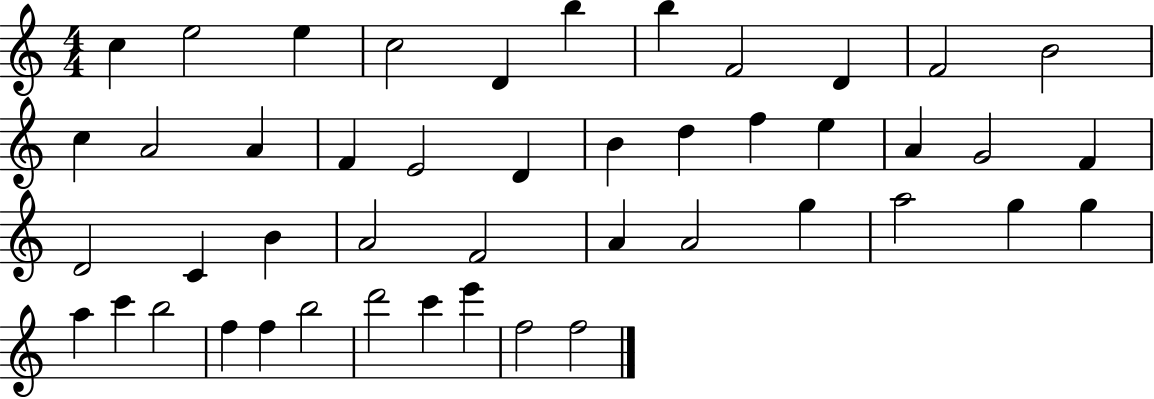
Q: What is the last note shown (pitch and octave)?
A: F5